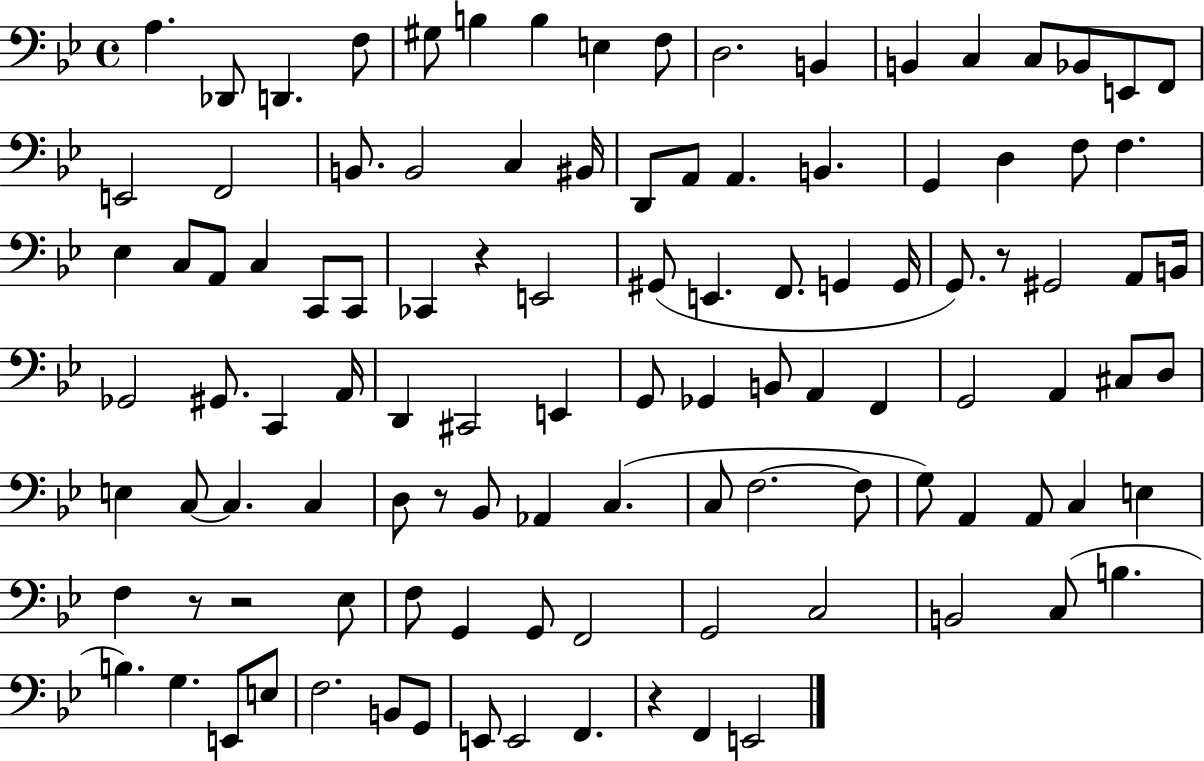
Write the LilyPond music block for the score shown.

{
  \clef bass
  \time 4/4
  \defaultTimeSignature
  \key bes \major
  a4. des,8 d,4. f8 | gis8 b4 b4 e4 f8 | d2. b,4 | b,4 c4 c8 bes,8 e,8 f,8 | \break e,2 f,2 | b,8. b,2 c4 bis,16 | d,8 a,8 a,4. b,4. | g,4 d4 f8 f4. | \break ees4 c8 a,8 c4 c,8 c,8 | ces,4 r4 e,2 | gis,8( e,4. f,8. g,4 g,16 | g,8.) r8 gis,2 a,8 b,16 | \break ges,2 gis,8. c,4 a,16 | d,4 cis,2 e,4 | g,8 ges,4 b,8 a,4 f,4 | g,2 a,4 cis8 d8 | \break e4 c8~ c4. c4 | d8 r8 bes,8 aes,4 c4.( | c8 f2.~ f8 | g8) a,4 a,8 c4 e4 | \break f4 r8 r2 ees8 | f8 g,4 g,8 f,2 | g,2 c2 | b,2 c8( b4. | \break b4.) g4. e,8 e8 | f2. b,8 g,8 | e,8 e,2 f,4. | r4 f,4 e,2 | \break \bar "|."
}